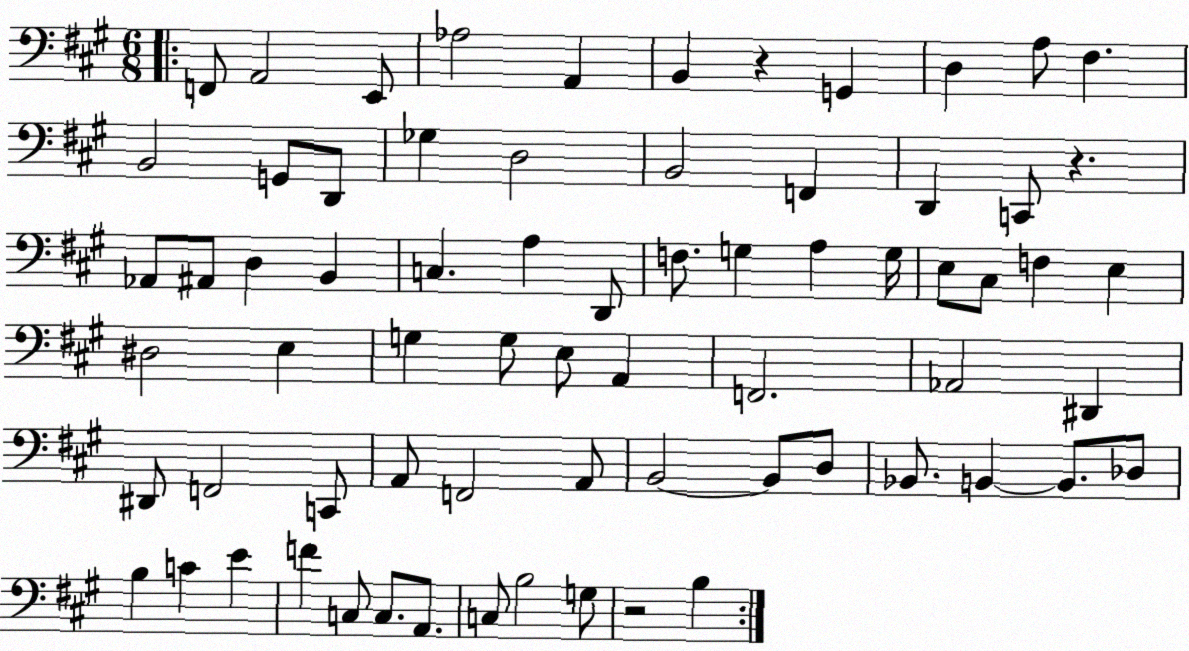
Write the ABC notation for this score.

X:1
T:
M:6/8
L:1/8
K:A clef=bass
|: =F,, A,,4 E,, | _A,4 =A,,2 | B,,2 z2 =G,,2 | D,2 A, F,3 |
B,,4 =G,, D,, | _G,2 D,4 | B,,4 =F,,2 | D,,2 =C,, z3 |
_A,, ^A,, D,2 B,,2 | =C,3 A,2 D,, | =F,3/2 =G,2 A,2 =G,/2 | E, C, =F,2 E,2 |
^D,4 E,2 | =G,2 =G, E, A,,2 | =F,,6 | _A,,4 ^D,,2 |
^D,, =F,,4 =C,, | A,, =F,,4 A,, | B,,4- B,, D, | _B,,3/2 =B,,2- =B,,3/2 _D, |
B,2 =C2 E2 | =F2 =C, =C,3/2 A,,3/2 | =C, B,4 =G, | z4 B,2 :|